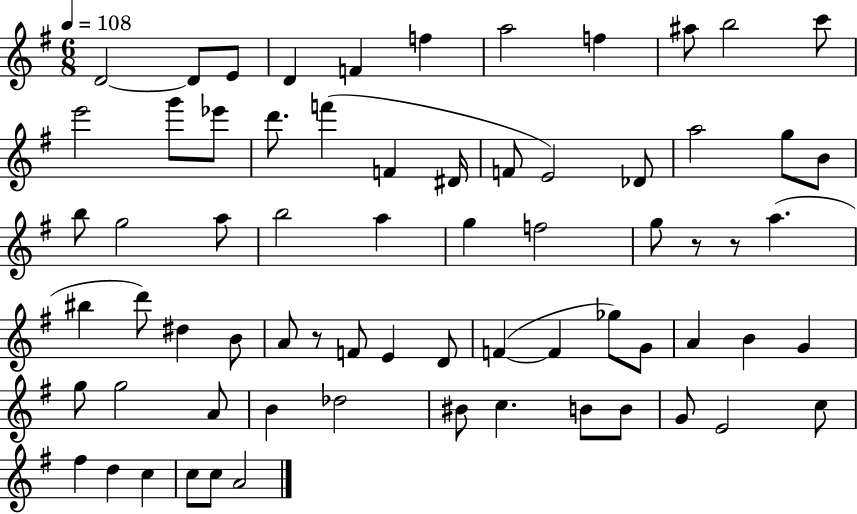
{
  \clef treble
  \numericTimeSignature
  \time 6/8
  \key g \major
  \tempo 4 = 108
  d'2~ d'8 e'8 | d'4 f'4 f''4 | a''2 f''4 | ais''8 b''2 c'''8 | \break e'''2 g'''8 ees'''8 | d'''8. f'''4( f'4 dis'16 | f'8 e'2) des'8 | a''2 g''8 b'8 | \break b''8 g''2 a''8 | b''2 a''4 | g''4 f''2 | g''8 r8 r8 a''4.( | \break bis''4 d'''8) dis''4 b'8 | a'8 r8 f'8 e'4 d'8 | f'4~( f'4 ges''8) g'8 | a'4 b'4 g'4 | \break g''8 g''2 a'8 | b'4 des''2 | bis'8 c''4. b'8 b'8 | g'8 e'2 c''8 | \break fis''4 d''4 c''4 | c''8 c''8 a'2 | \bar "|."
}